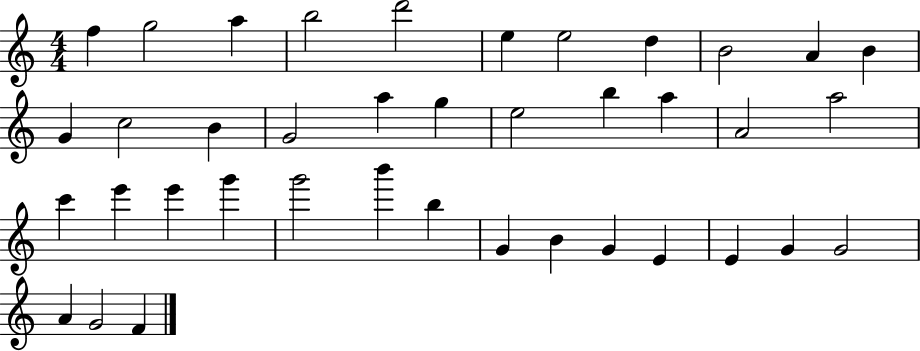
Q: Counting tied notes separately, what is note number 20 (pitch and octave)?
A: A5